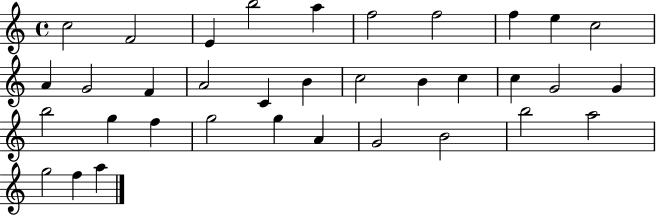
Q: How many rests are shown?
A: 0